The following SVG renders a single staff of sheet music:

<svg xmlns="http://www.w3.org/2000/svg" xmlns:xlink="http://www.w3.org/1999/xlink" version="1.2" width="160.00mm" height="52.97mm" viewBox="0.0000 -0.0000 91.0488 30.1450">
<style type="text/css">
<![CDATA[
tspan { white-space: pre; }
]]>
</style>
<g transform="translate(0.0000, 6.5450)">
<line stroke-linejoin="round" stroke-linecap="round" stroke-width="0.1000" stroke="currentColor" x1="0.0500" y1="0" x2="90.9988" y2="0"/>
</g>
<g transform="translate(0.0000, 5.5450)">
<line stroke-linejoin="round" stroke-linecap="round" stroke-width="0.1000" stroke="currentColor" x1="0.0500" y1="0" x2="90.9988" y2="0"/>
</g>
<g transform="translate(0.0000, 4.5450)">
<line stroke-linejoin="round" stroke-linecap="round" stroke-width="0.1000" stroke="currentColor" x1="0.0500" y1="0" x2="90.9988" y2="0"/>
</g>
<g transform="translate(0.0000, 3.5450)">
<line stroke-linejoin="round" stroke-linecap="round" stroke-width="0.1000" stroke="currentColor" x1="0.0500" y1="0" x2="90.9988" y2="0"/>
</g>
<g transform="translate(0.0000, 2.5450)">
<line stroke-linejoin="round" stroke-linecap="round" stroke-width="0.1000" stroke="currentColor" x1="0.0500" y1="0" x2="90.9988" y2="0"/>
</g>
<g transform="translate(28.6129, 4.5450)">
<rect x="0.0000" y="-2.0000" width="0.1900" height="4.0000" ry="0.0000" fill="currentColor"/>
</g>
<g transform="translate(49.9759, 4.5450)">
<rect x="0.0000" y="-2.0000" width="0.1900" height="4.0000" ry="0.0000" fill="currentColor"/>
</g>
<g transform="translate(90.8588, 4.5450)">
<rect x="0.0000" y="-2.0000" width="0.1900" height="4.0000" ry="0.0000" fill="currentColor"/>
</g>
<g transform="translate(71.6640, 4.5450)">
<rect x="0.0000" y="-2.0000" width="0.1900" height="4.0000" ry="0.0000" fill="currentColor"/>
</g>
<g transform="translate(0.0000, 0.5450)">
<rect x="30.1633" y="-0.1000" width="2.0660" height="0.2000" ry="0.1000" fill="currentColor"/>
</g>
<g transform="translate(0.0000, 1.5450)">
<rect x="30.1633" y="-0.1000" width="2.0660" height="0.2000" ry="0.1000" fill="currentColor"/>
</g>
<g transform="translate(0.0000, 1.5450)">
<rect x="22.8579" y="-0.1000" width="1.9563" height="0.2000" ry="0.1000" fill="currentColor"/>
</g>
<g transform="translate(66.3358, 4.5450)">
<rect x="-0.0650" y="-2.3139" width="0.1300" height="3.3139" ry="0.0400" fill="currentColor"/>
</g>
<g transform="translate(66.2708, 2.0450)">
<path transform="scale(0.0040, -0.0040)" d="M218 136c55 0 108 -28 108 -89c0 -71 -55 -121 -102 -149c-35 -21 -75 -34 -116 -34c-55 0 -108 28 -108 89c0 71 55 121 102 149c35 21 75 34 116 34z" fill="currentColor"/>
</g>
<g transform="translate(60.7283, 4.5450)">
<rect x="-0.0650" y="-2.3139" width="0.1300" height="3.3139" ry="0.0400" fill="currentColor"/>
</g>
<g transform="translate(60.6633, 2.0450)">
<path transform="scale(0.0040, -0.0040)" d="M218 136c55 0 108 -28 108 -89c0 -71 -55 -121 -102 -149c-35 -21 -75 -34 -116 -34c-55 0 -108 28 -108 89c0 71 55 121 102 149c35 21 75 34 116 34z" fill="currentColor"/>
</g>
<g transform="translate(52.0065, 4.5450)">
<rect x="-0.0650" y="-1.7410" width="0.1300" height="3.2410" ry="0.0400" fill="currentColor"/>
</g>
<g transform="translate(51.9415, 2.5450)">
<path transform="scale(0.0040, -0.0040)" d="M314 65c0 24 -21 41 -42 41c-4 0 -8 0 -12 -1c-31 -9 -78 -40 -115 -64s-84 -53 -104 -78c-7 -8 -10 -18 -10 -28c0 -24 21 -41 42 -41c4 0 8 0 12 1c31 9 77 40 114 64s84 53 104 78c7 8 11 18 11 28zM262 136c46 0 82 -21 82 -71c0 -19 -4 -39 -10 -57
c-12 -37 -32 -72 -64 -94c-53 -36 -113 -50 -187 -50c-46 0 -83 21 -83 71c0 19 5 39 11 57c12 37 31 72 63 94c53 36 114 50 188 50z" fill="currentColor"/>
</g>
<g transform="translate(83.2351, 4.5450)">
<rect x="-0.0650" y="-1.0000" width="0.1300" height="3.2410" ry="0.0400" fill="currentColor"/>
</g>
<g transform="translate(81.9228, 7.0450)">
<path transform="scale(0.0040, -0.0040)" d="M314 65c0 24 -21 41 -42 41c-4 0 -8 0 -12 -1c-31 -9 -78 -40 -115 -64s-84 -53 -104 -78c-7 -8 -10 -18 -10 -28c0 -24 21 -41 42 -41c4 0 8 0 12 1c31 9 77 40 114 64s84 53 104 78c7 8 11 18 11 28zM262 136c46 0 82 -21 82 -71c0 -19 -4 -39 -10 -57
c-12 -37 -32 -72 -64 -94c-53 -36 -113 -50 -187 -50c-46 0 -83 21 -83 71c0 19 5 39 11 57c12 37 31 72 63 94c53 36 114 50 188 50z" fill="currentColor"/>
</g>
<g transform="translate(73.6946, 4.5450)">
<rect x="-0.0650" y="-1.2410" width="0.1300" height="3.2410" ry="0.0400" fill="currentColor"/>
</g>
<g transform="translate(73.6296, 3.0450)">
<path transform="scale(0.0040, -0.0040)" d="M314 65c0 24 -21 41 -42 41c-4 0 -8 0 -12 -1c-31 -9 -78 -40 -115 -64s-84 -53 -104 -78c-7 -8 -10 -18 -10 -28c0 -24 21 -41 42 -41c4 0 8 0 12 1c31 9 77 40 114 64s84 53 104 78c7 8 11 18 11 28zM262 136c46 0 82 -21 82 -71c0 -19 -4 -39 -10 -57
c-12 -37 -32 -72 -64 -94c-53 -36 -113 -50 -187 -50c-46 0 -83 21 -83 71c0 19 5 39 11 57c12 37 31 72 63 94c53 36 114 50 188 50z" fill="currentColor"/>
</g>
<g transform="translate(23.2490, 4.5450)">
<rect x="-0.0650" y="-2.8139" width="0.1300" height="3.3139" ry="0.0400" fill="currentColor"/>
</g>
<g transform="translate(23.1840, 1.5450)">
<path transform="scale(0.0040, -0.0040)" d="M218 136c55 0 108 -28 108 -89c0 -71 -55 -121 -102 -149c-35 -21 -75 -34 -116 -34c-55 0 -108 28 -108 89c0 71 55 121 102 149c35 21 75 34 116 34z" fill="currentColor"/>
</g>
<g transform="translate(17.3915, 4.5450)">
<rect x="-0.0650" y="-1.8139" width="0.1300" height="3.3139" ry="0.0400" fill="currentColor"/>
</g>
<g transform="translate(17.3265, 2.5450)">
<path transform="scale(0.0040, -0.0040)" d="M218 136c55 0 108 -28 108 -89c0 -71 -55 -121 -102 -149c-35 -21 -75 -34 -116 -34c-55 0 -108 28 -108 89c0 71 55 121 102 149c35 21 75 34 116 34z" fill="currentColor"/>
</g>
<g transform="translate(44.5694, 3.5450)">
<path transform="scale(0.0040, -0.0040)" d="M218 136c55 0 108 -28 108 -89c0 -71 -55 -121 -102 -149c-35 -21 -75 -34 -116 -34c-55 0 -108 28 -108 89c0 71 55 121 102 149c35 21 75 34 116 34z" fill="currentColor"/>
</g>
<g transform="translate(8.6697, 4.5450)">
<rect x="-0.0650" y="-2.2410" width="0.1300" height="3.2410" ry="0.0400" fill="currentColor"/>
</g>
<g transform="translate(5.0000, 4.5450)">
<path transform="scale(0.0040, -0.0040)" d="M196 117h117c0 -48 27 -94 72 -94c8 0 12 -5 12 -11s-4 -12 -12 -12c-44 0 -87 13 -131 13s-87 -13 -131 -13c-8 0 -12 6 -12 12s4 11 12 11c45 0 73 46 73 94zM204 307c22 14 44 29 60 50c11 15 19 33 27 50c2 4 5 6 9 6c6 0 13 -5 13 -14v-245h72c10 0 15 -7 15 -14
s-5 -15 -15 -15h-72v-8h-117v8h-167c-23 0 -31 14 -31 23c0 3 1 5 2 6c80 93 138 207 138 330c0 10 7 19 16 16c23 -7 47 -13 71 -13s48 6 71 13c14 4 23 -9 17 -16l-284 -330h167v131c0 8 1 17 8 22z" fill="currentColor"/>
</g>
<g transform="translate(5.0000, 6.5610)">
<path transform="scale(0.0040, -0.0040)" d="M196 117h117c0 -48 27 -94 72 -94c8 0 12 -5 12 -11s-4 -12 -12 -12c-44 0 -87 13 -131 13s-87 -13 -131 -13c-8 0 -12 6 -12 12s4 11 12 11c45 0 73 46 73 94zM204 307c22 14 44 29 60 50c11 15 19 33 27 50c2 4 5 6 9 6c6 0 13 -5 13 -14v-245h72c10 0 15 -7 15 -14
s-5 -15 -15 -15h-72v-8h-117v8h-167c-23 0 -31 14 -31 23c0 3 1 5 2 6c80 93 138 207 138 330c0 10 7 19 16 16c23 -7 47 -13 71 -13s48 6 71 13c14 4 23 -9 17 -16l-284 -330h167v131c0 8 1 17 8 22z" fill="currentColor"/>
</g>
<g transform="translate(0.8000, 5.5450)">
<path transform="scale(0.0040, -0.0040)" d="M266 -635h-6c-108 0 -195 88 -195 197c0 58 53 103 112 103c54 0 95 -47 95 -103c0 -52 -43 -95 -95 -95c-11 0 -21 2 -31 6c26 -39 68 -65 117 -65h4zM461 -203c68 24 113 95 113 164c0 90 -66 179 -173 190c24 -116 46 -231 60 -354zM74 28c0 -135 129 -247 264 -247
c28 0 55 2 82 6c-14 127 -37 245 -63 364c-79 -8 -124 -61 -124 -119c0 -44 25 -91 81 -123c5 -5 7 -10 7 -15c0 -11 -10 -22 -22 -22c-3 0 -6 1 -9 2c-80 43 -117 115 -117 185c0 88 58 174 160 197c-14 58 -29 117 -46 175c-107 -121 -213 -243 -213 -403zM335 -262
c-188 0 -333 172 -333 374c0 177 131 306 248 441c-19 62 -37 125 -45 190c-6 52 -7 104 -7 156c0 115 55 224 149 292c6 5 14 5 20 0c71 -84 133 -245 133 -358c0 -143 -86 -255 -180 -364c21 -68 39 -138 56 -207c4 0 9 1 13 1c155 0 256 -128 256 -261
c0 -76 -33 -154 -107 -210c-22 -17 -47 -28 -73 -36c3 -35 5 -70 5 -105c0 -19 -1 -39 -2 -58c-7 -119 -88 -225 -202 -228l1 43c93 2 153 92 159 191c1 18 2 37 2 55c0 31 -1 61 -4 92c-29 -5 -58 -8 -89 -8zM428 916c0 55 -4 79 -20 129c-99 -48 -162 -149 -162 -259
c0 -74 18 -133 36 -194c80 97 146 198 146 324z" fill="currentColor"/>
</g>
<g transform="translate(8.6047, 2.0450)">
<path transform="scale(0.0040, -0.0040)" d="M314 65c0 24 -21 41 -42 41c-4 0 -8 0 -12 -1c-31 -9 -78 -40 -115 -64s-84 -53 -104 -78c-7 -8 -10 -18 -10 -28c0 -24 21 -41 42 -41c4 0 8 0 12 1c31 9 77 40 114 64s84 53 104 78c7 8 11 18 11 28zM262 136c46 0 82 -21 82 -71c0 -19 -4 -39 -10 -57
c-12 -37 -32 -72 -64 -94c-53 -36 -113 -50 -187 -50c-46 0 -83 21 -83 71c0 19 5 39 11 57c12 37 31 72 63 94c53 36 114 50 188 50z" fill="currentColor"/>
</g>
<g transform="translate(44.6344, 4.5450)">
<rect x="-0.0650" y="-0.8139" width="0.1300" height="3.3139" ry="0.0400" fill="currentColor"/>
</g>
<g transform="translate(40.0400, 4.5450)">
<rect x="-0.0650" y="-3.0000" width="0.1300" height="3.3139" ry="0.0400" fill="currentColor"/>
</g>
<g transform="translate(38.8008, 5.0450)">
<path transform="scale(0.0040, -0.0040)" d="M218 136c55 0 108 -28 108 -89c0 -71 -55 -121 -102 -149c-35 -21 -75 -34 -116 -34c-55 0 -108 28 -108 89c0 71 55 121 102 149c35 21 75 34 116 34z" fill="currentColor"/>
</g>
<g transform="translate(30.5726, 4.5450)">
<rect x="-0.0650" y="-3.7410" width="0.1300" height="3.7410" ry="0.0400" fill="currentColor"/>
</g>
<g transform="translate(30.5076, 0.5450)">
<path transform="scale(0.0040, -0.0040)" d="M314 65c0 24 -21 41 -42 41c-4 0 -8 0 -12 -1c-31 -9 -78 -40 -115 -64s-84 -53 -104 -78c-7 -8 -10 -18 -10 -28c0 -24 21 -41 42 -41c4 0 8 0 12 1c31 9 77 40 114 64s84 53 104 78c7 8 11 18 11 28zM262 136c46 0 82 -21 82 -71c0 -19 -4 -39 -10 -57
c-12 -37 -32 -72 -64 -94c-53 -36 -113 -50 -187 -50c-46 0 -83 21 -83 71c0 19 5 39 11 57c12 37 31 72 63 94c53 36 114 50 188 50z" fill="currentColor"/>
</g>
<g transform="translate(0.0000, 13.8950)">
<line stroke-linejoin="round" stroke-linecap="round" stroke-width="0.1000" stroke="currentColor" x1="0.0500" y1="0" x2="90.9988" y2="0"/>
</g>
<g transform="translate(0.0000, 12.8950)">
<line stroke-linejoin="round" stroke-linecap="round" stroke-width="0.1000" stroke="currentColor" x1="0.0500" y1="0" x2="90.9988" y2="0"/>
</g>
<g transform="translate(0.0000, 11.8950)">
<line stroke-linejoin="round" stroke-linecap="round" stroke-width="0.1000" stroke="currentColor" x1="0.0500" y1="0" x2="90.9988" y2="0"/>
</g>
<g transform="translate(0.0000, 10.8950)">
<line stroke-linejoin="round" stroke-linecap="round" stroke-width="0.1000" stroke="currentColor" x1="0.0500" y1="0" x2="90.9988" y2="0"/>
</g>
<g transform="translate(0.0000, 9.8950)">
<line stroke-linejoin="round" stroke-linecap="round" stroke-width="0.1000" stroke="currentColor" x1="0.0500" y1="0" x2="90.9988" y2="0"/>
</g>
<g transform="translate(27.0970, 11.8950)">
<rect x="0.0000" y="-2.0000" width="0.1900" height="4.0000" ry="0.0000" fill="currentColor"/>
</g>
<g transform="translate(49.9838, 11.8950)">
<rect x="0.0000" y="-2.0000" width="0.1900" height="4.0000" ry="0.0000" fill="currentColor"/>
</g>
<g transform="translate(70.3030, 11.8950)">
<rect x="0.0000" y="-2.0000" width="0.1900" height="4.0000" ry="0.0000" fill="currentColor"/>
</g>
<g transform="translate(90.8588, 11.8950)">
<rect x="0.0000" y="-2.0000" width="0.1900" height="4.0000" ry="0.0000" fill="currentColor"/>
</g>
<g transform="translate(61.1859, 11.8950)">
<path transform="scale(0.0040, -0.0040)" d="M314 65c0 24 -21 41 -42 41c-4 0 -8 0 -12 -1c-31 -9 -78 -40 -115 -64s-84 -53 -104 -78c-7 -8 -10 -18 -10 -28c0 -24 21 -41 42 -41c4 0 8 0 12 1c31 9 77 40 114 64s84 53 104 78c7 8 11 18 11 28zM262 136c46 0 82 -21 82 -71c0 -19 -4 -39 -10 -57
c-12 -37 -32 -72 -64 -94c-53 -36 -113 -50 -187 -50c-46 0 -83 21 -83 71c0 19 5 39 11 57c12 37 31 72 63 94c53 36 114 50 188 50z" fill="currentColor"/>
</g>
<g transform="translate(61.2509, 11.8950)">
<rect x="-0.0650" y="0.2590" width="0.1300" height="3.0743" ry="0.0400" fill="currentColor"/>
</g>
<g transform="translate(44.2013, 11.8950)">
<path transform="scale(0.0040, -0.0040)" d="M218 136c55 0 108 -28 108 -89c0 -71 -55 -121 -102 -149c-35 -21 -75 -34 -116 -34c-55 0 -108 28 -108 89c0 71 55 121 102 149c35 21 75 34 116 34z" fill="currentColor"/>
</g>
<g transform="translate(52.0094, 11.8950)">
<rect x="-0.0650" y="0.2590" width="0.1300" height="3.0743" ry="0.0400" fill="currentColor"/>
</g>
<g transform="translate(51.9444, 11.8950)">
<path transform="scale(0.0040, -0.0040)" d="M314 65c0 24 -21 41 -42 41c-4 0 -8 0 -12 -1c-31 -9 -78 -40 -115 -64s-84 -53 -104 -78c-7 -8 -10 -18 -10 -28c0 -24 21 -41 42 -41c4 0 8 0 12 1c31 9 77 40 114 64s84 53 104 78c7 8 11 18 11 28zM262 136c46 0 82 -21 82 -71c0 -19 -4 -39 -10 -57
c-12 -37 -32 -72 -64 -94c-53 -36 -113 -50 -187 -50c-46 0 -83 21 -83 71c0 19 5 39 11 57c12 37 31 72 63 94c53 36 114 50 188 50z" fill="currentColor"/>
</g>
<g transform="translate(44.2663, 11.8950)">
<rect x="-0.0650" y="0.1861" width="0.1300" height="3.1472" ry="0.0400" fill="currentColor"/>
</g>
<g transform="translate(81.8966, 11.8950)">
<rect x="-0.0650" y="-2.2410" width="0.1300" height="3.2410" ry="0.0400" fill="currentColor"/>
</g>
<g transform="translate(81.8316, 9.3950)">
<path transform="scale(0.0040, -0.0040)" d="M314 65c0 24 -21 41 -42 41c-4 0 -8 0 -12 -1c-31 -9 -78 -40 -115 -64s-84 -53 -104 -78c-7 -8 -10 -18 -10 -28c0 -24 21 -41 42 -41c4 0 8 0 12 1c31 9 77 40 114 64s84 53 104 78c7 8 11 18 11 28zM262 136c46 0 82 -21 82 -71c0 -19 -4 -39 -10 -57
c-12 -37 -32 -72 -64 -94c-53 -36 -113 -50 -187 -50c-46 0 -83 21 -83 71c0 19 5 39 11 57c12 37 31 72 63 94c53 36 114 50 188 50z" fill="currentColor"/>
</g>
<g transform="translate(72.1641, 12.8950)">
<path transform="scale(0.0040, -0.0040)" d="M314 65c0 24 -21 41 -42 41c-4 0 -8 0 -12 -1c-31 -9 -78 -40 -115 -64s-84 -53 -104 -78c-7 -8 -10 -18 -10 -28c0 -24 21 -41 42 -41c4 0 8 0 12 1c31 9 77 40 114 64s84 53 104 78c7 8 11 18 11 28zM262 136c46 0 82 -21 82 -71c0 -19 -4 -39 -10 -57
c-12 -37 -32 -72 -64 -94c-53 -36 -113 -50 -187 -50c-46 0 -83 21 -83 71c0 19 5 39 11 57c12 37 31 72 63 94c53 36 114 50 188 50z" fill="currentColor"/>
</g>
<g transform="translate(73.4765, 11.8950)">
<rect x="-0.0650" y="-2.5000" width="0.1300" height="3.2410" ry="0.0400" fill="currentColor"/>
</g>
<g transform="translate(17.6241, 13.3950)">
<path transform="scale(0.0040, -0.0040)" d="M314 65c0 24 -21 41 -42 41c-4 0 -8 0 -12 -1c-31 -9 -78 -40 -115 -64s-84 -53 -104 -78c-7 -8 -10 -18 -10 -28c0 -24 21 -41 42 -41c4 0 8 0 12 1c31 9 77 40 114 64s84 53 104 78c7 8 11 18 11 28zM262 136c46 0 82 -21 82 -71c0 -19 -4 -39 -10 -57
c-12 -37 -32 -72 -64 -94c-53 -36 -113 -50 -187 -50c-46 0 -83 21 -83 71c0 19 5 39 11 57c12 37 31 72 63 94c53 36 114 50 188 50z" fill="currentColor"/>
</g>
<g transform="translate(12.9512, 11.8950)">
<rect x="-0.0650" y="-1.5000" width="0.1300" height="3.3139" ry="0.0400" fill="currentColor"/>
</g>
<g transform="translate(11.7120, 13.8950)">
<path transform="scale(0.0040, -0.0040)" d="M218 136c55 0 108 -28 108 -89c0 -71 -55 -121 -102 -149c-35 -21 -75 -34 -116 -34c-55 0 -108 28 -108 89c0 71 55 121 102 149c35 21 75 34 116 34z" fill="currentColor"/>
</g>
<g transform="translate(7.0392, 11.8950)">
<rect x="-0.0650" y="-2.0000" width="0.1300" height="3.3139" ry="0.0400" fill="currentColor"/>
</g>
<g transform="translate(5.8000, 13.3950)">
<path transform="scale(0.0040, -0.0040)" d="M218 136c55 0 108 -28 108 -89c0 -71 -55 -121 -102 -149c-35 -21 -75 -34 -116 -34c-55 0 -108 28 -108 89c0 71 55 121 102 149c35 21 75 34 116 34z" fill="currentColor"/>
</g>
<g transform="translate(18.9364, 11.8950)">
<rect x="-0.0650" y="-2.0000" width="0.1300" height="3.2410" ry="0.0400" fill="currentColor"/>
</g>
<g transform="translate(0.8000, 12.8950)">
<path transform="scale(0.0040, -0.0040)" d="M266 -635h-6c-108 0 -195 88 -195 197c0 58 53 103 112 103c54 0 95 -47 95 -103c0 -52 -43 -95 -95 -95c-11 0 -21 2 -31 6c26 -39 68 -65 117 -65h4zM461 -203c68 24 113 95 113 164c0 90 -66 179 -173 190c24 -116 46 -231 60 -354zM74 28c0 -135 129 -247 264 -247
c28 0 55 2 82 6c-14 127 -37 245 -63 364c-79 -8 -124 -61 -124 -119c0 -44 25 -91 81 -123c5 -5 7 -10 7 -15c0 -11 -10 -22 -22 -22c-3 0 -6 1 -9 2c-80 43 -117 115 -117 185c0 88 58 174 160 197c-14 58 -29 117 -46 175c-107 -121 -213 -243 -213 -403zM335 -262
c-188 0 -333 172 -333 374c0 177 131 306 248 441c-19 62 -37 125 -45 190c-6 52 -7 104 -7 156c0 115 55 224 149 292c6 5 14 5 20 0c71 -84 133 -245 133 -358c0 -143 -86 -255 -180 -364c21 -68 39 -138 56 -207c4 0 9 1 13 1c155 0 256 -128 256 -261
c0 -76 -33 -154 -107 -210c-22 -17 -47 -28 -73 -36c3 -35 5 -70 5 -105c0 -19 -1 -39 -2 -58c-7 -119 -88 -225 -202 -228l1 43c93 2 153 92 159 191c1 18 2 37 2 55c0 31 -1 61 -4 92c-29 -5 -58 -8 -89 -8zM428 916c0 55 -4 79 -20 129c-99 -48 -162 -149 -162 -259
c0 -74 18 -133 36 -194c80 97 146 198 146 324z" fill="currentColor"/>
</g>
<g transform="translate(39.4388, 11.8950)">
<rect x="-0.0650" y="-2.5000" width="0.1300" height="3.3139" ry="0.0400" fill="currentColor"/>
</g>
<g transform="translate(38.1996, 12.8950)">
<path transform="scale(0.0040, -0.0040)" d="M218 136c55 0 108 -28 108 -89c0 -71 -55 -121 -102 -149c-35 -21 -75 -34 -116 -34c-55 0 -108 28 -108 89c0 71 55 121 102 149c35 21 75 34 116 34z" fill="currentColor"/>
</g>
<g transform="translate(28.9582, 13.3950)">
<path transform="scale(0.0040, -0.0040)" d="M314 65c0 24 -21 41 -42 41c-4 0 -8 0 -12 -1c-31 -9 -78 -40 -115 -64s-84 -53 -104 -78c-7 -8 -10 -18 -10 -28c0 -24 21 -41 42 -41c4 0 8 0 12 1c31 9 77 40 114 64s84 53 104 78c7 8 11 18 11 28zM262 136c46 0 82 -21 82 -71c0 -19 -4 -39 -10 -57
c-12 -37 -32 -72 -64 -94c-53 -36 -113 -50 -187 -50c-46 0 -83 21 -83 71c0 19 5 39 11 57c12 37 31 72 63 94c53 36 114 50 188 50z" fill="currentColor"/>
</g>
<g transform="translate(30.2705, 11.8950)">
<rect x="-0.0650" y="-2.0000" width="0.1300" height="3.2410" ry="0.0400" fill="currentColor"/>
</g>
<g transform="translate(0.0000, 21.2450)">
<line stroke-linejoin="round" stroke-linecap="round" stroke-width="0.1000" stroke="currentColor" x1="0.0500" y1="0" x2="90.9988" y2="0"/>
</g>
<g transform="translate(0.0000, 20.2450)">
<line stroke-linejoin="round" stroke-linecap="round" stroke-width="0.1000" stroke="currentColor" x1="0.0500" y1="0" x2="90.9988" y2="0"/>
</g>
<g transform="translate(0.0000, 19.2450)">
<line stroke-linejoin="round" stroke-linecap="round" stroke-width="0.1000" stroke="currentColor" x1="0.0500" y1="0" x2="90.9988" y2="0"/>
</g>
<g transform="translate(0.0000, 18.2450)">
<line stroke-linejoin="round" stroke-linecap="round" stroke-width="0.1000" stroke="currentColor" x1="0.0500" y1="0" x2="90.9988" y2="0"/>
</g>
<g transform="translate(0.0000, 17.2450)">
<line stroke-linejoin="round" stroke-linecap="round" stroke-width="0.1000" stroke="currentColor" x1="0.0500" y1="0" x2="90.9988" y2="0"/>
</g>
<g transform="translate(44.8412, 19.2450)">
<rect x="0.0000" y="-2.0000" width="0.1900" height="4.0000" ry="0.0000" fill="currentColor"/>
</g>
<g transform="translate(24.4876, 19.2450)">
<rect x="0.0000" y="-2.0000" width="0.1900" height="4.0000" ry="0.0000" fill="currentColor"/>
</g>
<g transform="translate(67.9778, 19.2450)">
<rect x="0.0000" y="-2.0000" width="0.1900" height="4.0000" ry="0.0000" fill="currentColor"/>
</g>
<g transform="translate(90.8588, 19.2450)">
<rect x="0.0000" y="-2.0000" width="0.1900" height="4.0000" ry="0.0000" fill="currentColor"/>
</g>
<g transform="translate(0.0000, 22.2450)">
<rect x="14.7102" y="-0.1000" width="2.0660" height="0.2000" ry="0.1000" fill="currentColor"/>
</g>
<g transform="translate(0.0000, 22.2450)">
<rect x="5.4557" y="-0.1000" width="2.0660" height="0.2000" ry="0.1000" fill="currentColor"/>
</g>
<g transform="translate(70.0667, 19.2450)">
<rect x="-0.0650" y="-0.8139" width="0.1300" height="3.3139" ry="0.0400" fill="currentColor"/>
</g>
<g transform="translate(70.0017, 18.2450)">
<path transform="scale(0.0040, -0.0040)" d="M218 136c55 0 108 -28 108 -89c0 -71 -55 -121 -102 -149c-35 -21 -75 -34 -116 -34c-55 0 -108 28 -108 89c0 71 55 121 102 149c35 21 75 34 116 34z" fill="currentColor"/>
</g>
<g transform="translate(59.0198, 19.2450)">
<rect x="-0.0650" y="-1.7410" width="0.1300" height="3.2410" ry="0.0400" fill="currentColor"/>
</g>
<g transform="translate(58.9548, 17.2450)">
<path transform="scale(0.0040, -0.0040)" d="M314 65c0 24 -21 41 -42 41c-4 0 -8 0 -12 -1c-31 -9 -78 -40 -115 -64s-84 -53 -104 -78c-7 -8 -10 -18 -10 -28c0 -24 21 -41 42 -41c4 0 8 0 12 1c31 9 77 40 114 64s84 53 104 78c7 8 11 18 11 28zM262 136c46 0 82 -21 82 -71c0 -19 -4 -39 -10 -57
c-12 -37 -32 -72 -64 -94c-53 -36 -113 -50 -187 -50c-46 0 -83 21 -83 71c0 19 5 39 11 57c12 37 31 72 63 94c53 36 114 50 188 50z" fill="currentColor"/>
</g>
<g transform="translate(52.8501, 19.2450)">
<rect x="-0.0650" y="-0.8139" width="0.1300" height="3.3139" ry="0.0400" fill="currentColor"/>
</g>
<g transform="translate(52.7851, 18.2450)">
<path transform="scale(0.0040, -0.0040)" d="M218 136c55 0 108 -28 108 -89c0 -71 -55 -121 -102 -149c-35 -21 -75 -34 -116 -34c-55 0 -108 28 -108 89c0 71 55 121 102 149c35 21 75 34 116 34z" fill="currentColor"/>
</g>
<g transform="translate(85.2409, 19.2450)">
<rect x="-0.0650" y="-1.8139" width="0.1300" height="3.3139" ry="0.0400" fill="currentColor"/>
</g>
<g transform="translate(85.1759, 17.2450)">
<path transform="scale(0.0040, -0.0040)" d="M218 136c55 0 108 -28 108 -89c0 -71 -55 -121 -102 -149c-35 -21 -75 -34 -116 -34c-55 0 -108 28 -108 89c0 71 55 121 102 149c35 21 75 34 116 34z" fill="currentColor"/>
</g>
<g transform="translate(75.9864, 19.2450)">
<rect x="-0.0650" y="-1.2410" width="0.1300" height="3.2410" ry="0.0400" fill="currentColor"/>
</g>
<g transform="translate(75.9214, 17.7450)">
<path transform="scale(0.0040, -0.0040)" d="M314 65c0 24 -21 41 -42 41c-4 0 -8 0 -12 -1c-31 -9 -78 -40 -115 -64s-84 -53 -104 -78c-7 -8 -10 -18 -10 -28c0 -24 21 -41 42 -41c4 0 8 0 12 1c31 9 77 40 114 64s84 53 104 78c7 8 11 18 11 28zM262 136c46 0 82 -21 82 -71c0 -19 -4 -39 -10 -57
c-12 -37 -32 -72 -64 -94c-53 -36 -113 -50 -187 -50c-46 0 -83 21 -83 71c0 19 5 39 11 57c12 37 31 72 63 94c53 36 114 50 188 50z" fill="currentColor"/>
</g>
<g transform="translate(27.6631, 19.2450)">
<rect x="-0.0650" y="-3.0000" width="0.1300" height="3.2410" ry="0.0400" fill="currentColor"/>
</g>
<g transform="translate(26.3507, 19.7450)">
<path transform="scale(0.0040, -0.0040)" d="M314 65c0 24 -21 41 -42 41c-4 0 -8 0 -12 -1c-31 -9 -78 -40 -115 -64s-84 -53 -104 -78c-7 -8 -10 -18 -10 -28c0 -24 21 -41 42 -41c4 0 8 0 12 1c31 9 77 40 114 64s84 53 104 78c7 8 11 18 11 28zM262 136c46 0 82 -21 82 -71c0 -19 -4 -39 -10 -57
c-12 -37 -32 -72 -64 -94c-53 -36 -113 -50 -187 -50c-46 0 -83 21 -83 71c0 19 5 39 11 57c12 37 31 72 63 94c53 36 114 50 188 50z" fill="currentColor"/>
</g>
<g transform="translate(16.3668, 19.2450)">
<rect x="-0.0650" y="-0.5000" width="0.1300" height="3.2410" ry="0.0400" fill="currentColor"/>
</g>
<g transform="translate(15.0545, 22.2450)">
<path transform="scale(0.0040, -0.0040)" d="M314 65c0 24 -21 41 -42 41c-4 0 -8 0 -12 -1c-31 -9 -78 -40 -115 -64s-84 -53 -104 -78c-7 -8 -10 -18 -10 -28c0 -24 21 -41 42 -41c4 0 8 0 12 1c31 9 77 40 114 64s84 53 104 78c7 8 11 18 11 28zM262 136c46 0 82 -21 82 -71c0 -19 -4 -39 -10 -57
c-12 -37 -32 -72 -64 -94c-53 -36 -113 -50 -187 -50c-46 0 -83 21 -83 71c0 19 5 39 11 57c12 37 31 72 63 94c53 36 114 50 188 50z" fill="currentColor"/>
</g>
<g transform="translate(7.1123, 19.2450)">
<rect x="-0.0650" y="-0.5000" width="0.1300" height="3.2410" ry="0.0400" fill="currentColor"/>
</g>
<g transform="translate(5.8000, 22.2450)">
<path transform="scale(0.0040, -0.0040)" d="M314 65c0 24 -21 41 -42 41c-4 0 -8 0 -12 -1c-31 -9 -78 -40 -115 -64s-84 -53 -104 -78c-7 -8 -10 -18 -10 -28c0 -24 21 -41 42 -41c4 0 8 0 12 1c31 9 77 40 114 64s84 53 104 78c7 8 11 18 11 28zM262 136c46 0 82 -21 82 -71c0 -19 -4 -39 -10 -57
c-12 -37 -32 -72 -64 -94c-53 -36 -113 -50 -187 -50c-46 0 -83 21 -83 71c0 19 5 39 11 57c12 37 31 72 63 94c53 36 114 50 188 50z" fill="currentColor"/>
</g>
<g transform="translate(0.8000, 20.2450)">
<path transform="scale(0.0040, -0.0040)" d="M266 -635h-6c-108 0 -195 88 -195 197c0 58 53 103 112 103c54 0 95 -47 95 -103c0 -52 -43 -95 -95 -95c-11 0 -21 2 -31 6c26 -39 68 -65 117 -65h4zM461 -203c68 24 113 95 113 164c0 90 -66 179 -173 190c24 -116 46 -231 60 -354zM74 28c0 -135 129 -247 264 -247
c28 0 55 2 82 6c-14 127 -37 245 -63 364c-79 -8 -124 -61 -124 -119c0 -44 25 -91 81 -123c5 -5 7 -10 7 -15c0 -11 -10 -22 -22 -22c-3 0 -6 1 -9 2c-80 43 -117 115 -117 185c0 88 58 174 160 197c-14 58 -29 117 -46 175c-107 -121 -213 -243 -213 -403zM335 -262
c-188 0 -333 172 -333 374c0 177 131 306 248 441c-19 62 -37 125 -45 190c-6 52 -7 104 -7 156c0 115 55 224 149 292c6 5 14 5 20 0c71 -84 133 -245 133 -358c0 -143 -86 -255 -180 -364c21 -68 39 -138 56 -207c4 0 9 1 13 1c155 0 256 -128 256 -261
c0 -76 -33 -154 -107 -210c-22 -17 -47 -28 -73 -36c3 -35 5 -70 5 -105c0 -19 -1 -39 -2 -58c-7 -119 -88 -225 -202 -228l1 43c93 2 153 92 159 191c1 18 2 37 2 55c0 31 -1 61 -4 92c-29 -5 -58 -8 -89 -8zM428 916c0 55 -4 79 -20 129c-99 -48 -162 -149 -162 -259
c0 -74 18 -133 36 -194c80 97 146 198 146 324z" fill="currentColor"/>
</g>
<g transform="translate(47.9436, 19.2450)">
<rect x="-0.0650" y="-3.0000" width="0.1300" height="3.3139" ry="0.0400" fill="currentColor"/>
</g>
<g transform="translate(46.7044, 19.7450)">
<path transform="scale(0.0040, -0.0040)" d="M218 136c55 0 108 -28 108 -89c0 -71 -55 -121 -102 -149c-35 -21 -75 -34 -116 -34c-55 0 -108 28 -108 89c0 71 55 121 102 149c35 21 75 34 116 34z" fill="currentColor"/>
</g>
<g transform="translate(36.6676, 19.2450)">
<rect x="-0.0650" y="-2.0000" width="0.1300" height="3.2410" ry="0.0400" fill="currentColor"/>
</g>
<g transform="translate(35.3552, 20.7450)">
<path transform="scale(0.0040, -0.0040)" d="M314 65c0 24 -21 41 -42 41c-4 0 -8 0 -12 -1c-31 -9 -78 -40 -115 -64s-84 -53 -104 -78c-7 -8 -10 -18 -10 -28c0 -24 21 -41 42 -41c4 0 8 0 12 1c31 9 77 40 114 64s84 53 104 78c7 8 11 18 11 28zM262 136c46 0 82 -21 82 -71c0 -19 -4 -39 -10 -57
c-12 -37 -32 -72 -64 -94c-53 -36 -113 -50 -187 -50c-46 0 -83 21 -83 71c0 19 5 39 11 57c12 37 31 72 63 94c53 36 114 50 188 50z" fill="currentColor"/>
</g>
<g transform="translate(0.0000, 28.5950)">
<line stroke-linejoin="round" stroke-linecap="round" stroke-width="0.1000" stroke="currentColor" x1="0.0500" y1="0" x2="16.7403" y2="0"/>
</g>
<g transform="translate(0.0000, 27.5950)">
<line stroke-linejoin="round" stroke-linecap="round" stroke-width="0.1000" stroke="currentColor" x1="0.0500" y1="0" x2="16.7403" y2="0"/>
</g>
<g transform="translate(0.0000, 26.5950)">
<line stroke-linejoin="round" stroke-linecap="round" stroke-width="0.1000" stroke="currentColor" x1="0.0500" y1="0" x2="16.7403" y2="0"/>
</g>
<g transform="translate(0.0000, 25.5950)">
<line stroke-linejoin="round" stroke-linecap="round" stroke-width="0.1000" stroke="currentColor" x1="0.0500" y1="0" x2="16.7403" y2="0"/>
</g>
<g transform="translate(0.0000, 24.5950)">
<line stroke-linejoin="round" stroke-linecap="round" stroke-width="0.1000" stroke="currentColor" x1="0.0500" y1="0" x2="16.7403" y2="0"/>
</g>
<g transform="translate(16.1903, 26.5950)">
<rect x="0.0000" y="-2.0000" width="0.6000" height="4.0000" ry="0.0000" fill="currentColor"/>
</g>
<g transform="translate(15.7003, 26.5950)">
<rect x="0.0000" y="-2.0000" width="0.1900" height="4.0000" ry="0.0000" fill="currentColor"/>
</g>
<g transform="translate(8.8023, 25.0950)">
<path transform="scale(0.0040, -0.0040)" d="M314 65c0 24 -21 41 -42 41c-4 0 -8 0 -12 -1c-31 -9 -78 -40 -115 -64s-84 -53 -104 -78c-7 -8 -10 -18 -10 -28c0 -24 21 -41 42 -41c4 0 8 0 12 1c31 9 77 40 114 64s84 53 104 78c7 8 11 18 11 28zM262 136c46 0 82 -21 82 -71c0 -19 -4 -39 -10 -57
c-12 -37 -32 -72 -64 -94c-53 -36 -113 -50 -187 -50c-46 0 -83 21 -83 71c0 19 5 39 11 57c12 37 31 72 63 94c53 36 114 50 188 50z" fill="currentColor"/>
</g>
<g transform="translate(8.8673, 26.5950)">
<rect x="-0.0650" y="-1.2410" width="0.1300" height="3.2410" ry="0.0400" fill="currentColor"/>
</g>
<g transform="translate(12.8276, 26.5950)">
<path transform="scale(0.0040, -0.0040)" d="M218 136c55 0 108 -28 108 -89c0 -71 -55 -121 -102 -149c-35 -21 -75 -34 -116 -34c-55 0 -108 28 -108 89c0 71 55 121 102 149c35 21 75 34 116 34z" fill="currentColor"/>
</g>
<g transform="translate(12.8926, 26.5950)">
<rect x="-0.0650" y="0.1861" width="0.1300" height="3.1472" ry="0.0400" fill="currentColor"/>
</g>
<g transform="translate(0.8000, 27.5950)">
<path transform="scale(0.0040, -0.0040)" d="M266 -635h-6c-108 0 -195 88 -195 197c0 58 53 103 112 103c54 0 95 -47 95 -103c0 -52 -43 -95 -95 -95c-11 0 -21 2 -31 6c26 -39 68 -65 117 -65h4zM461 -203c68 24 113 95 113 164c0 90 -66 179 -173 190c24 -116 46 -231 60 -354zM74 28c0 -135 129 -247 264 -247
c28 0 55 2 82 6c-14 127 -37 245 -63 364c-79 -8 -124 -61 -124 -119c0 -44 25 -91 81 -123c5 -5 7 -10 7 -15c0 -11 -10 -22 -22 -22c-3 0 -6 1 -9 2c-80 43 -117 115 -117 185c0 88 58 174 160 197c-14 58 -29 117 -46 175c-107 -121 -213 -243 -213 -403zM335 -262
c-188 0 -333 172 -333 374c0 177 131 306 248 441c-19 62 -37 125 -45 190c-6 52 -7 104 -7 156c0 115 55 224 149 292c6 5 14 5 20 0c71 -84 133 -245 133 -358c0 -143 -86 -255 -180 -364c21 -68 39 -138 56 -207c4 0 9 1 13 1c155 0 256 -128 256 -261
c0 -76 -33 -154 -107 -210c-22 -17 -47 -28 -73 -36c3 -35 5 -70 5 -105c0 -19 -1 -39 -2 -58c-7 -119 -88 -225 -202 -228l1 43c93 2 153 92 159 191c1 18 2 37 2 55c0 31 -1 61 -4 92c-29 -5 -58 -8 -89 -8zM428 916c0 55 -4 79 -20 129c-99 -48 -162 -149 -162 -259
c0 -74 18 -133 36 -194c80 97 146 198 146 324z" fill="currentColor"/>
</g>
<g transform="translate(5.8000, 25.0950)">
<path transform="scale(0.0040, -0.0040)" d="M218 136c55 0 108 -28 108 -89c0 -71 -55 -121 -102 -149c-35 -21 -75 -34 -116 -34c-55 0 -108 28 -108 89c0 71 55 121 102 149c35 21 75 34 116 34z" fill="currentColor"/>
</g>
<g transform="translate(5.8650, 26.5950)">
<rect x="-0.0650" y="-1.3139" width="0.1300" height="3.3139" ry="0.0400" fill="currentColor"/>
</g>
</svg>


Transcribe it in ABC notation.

X:1
T:
M:4/4
L:1/8
K:C
g4 f2 a2 | c'4 A2 d2 | f4 g2 g2 | e4 D4 |
F2 E2 F4 | F4 G2 B2 | B4 B4 | G4 g4 |
C4 C4 | A4 F4 | A2 d2 f4 | d2 e4 f2 |
e2 e4 B2 |]